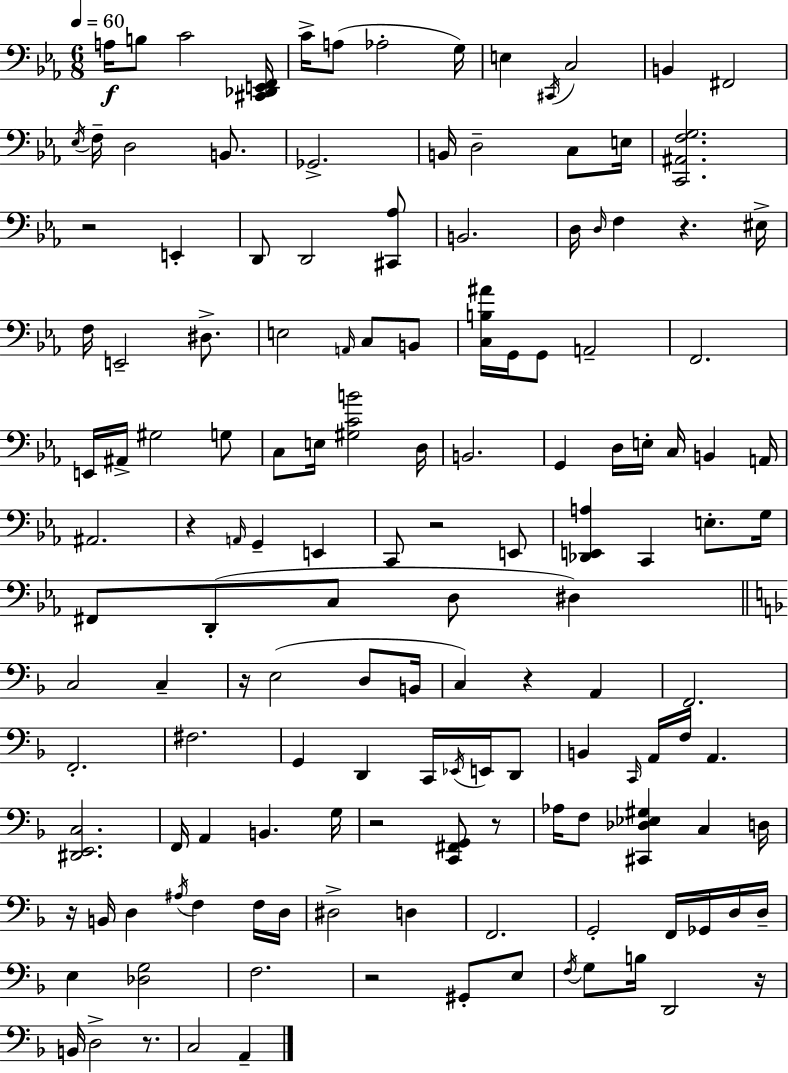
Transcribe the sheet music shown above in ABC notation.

X:1
T:
M:6/8
L:1/8
Q:1/4=60
K:Cm clef=bass
!f!=A,/2 =B, C4 [^C,,_D,,=E,,F,,]/2 | !accent!C/2 (=A, ._A,4 G,/2) | =E,2 {/^C,,/2} =C,4 | =B,,2 ^F,,4 |
{/E,/2} !tenuto!F,/2 D,4 =B,,3/2 | !accent!_G,,6 | =B,,/2 !tenuto!D,4 C, =E,/2 | [C,,^A,,F,G,]6 |
z4 .=E,,2 | D,, D,,4 [^C,,A,] | =B,,6 | D,/2 {D,/2} F,2 z3 !accent!^E,/2 |
F,/2 !tenuto!=E,,4 !accent!^D,3/2 | =E,4 {=A,,/2} C, =B,, | [C,=B,^A]/2 G,,/2 G,, !tenuto!=A,,4 | F,,6 |
=E,,/2 !accent!^A,,/2 ^G,4 =G, | C, =E,/2 [^G,C=B]4 D,/2 | =B,,6 | G,,2 D,/2 .=E,/2 C,/2 =B,,2 =A,,/2 |
^A,,6 | z2 {=A,,/2} !tenuto!G,,2 =E,,2 | C,, z4 =E,, | [_D,,=E,,=A,]2 C,,2 .=E,3/2 G,/2 |
^F,, (.D,, C, D, ^D,2) ||
K:Dm clef=bass
C,4 !tenuto!C,2 | z/2 (E,4 D, =B,,/2 | C,2) z2 A,,2 | F,,6 |
.F,,6 | ^F,6 | G,,2 D,,2 C,,/2 {/_E,,/2} =E,,/2 D,, | =B,,2 {C,,/2} A,,/2 F,/2 A,,3 |
[^D,,E,,C,]6 | F,,/2 A,,2 =B,,3 G,/2 | z4 [C,,^F,,G,,] z | _A,/2 F, [^C,,_D,_E,^G,]2 =C,2 =D,/2 |
z/2 =B,,/2 D,2 {/^A,/2} F,2 F,/2 D,/2 | !accent!^D,4 =D,2 | F,,6 | .G,,4 F,,/2 _G,,/2 D,/2 !tenuto!D,/2 |
E,2 [_D,G,]4 | F,6 | z4 .^G,, E, | {/F,/2} G, =B,/2 D,,4 z/2 |
=B,,/2 !accent!D,4 z3/2 | C,4 !tenuto!A,,2 |]